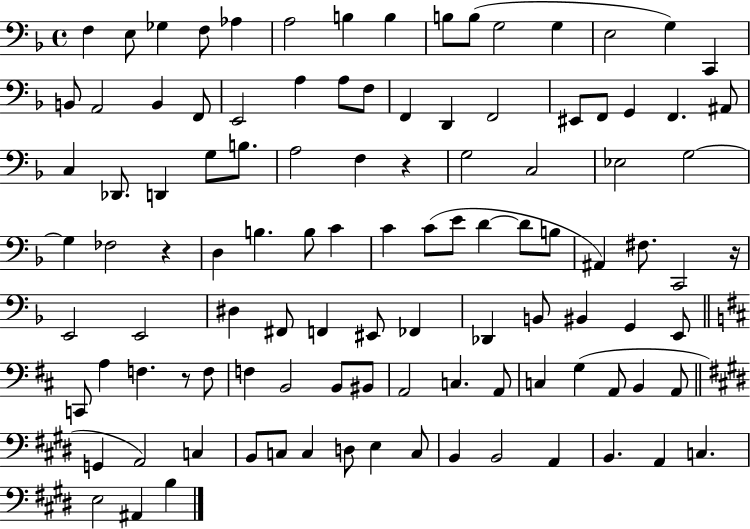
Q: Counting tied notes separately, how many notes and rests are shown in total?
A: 107